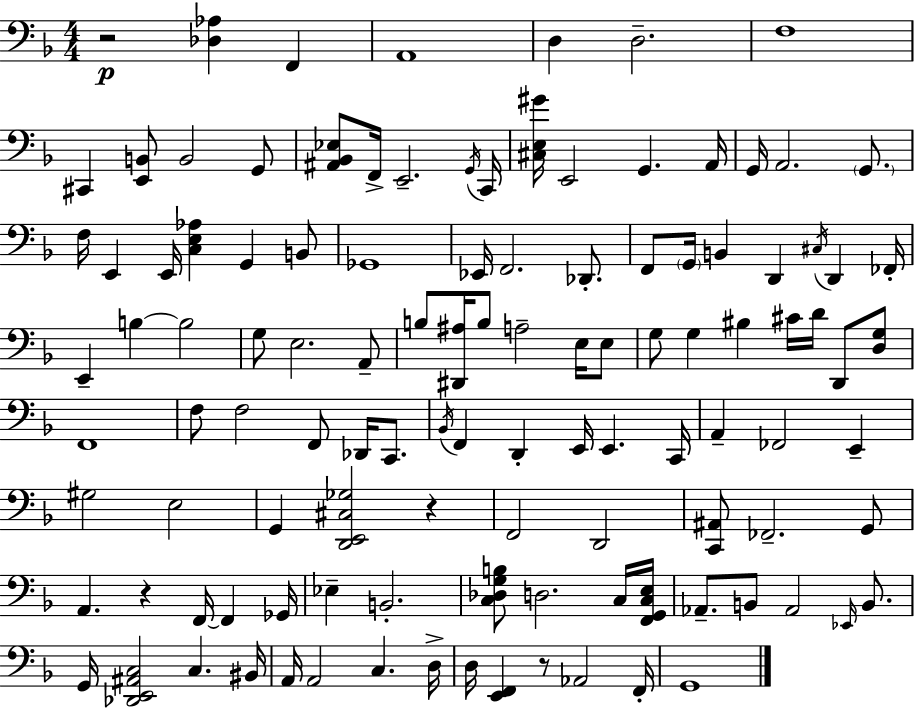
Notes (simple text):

R/h [Db3,Ab3]/q F2/q A2/w D3/q D3/h. F3/w C#2/q [E2,B2]/e B2/h G2/e [A#2,Bb2,Eb3]/e F2/s E2/h. {G2/s} C2/s [C#3,E3,G#4]/s E2/h G2/q. A2/s G2/s A2/h. G2/e. F3/s E2/q E2/s [C3,E3,Ab3]/q G2/q B2/e Gb2/w Eb2/s F2/h. Db2/e. F2/e G2/s B2/q D2/q {C#3/s} D2/q Fb2/s E2/q B3/q B3/h G3/e E3/h. A2/e B3/e [D#2,A#3]/s B3/e A3/h E3/s E3/e G3/e G3/q B#3/q C#4/s D4/s D2/e [D3,G3]/e F2/w F3/e F3/h F2/e Db2/s C2/e. {Bb2/s} F2/q D2/q E2/s E2/q. C2/s A2/q Fb2/h E2/q G#3/h E3/h G2/q [D2,E2,C#3,Gb3]/h R/q F2/h D2/h [C2,A#2]/e Fb2/h. G2/e A2/q. R/q F2/s F2/q Gb2/s Eb3/q B2/h. [C3,Db3,G3,B3]/e D3/h. C3/s [F2,G2,C3,E3]/s Ab2/e. B2/e Ab2/h {Eb2/s} B2/e. G2/s [Db2,E2,A#2,C3]/h C3/q. B#2/s A2/s A2/h C3/q. D3/s D3/s [E2,F2]/q R/e Ab2/h F2/s G2/w